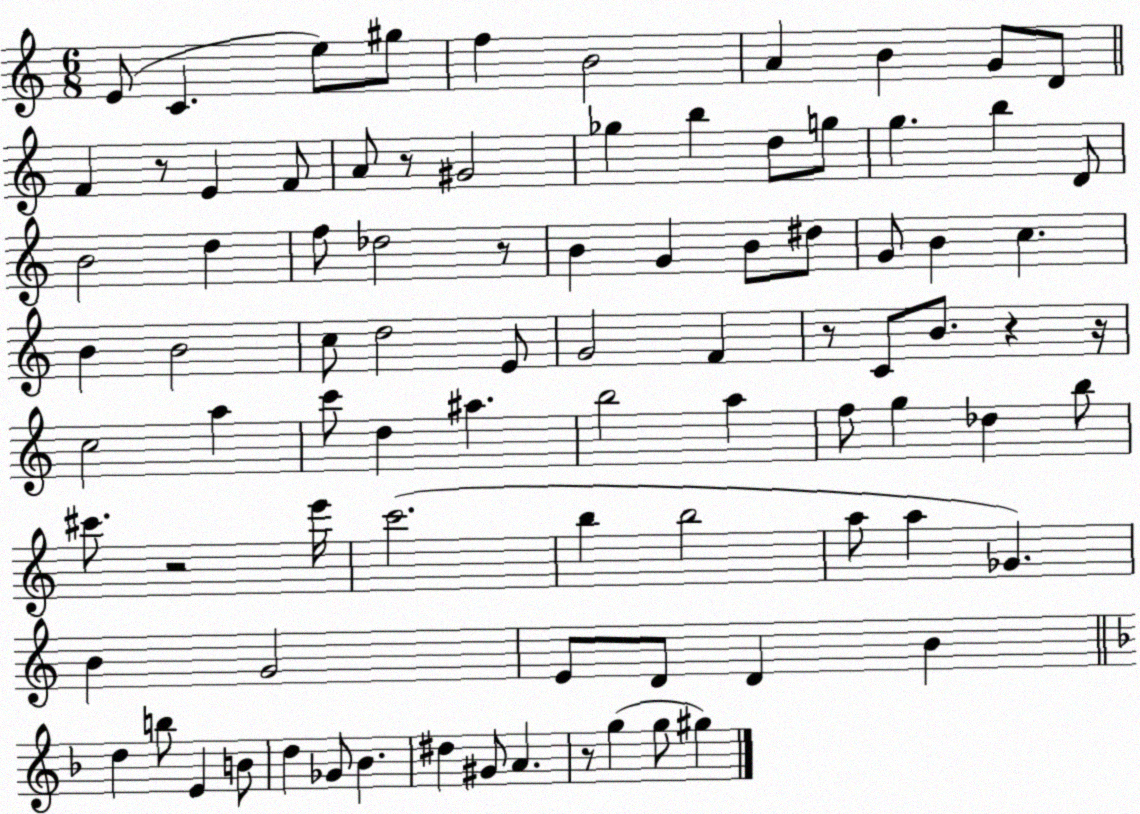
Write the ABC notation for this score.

X:1
T:
M:6/8
L:1/8
K:C
(E C3 e) ^g | f2 B4 | A2 B2 G D ||
K:Am
F2 z E2 F | A z ^G4 | _g2 b2 d =g | g3 b2 D |
B4 d2 | f _d4 z | B2 G2 B ^d | G B2 c3 |
B2 B4 | c d4 E | G4 F2 | z C B3/2 z2 z/2 |
c4 a2 | c' d2 ^a3 | b4 a2 | f g2 _d2 b |
^c'3/2 z4 e'/2 | (c'6 | b2 b4 | a a2 _G3) |
B2 G4 | E D D2 B2 ||
K:F
d2 =b E2 =B | d2 _G B3 | ^d2 ^G A3 | z (g2 g ^g2) |]